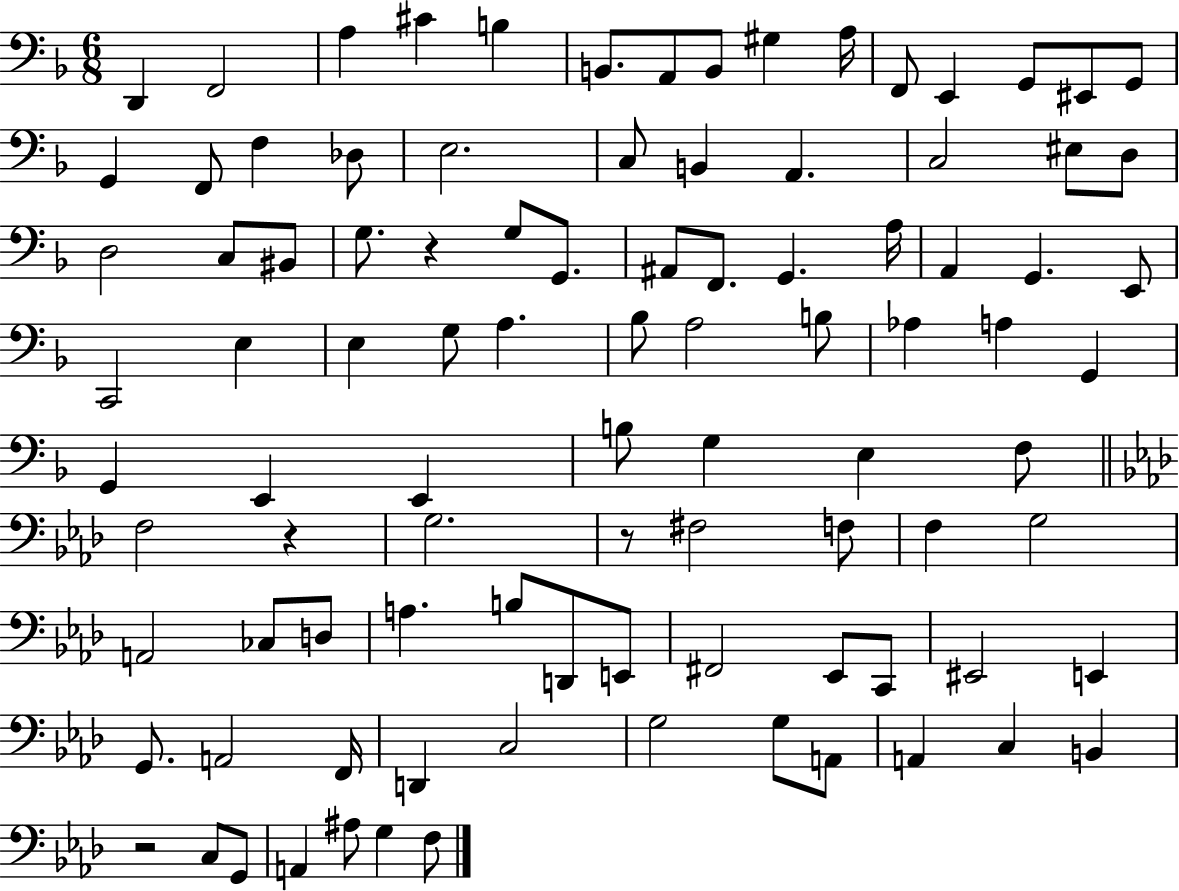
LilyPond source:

{
  \clef bass
  \numericTimeSignature
  \time 6/8
  \key f \major
  d,4 f,2 | a4 cis'4 b4 | b,8. a,8 b,8 gis4 a16 | f,8 e,4 g,8 eis,8 g,8 | \break g,4 f,8 f4 des8 | e2. | c8 b,4 a,4. | c2 eis8 d8 | \break d2 c8 bis,8 | g8. r4 g8 g,8. | ais,8 f,8. g,4. a16 | a,4 g,4. e,8 | \break c,2 e4 | e4 g8 a4. | bes8 a2 b8 | aes4 a4 g,4 | \break g,4 e,4 e,4 | b8 g4 e4 f8 | \bar "||" \break \key aes \major f2 r4 | g2. | r8 fis2 f8 | f4 g2 | \break a,2 ces8 d8 | a4. b8 d,8 e,8 | fis,2 ees,8 c,8 | eis,2 e,4 | \break g,8. a,2 f,16 | d,4 c2 | g2 g8 a,8 | a,4 c4 b,4 | \break r2 c8 g,8 | a,4 ais8 g4 f8 | \bar "|."
}